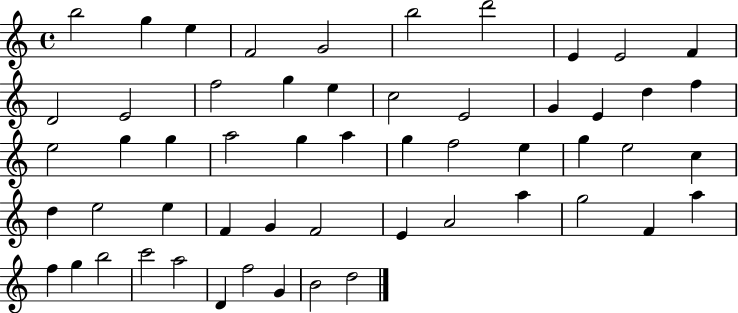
{
  \clef treble
  \time 4/4
  \defaultTimeSignature
  \key c \major
  b''2 g''4 e''4 | f'2 g'2 | b''2 d'''2 | e'4 e'2 f'4 | \break d'2 e'2 | f''2 g''4 e''4 | c''2 e'2 | g'4 e'4 d''4 f''4 | \break e''2 g''4 g''4 | a''2 g''4 a''4 | g''4 f''2 e''4 | g''4 e''2 c''4 | \break d''4 e''2 e''4 | f'4 g'4 f'2 | e'4 a'2 a''4 | g''2 f'4 a''4 | \break f''4 g''4 b''2 | c'''2 a''2 | d'4 f''2 g'4 | b'2 d''2 | \break \bar "|."
}